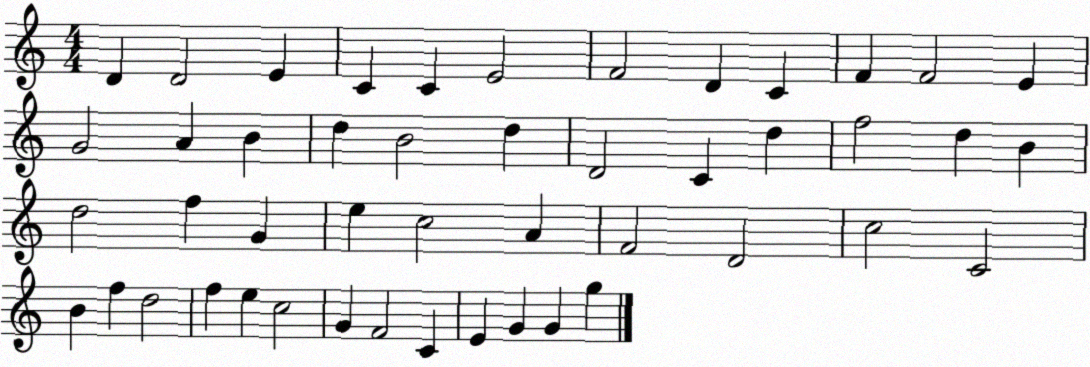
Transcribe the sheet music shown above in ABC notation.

X:1
T:
M:4/4
L:1/8
K:C
D2 D4 E2 | C2 C2 E4 | F4 D2 C2 | F2 F4 E2 |
G4 A2 B2 | d2 B4 d2 | D4 C2 d2 | f4 d2 B2 |
d4 f2 G2 | e2 c4 A2 | F4 D4 | c4 C4 |
B2 f2 d4 | f2 e2 c4 | G2 F4 C2 | E2 G2 G2 g2 |]